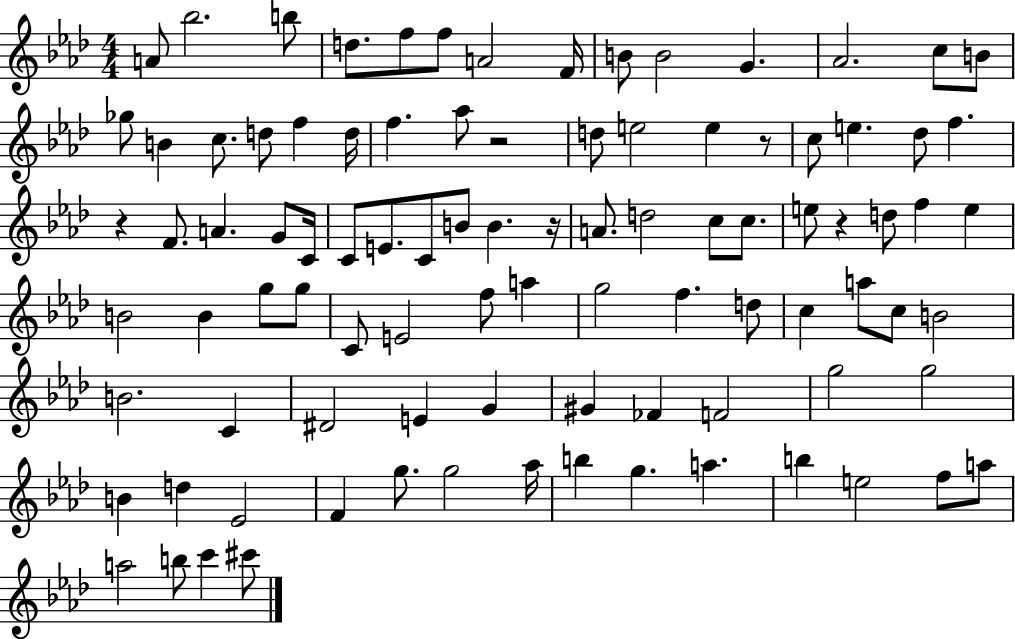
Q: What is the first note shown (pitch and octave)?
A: A4